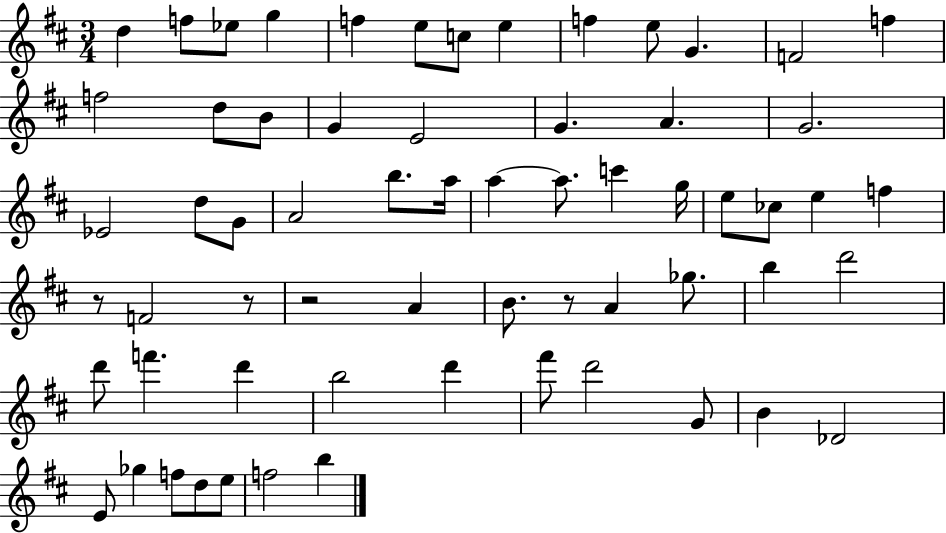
{
  \clef treble
  \numericTimeSignature
  \time 3/4
  \key d \major
  d''4 f''8 ees''8 g''4 | f''4 e''8 c''8 e''4 | f''4 e''8 g'4. | f'2 f''4 | \break f''2 d''8 b'8 | g'4 e'2 | g'4. a'4. | g'2. | \break ees'2 d''8 g'8 | a'2 b''8. a''16 | a''4~ a''8. c'''4 g''16 | e''8 ces''8 e''4 f''4 | \break r8 f'2 r8 | r2 a'4 | b'8. r8 a'4 ges''8. | b''4 d'''2 | \break d'''8 f'''4. d'''4 | b''2 d'''4 | fis'''8 d'''2 g'8 | b'4 des'2 | \break e'8 ges''4 f''8 d''8 e''8 | f''2 b''4 | \bar "|."
}